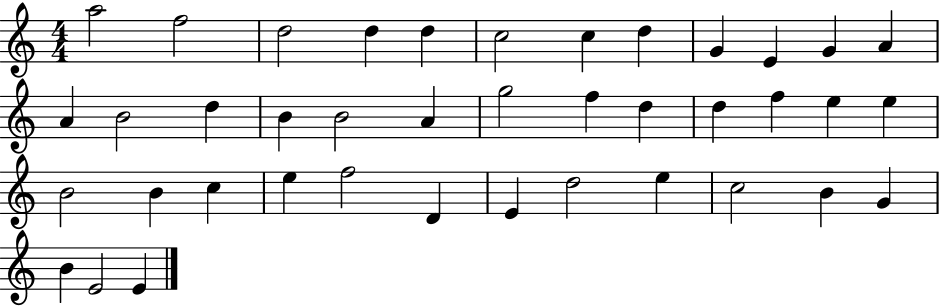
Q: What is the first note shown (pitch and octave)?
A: A5